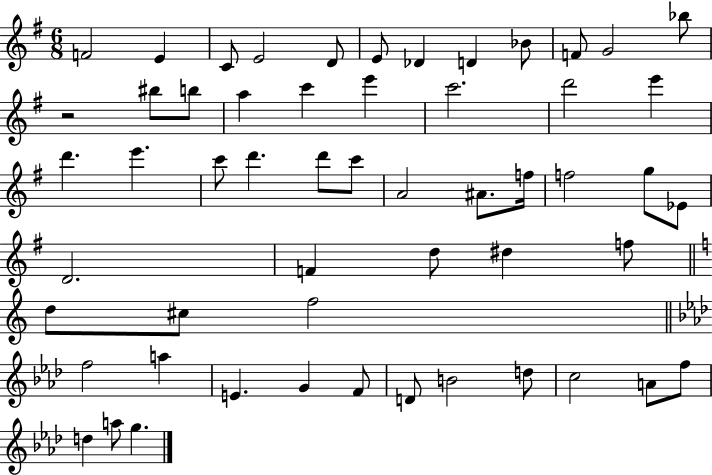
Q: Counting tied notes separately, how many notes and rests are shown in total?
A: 55